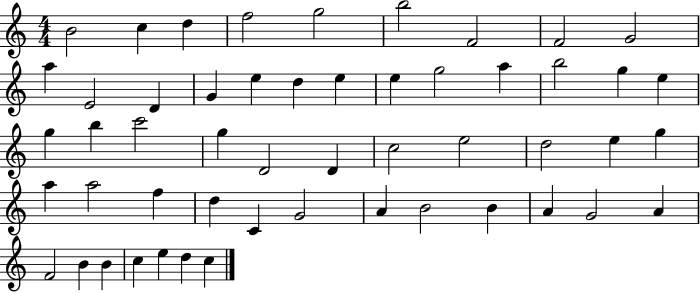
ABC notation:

X:1
T:
M:4/4
L:1/8
K:C
B4 c2 d2 | f4 g4 | b4 F4 | F4 G4 |
a2 E4 D2 | G2 e2 d2 e2 | e2 g4 a2 | b4 g2 e2 |
g2 b2 c'4 | g2 D4 D2 | c4 e4 | d4 e2 g2 |
a2 a4 f2 | d2 C2 G4 | A2 B4 B2 | A2 G4 A2 |
F4 B2 B2 | c2 e2 d2 c2 |]